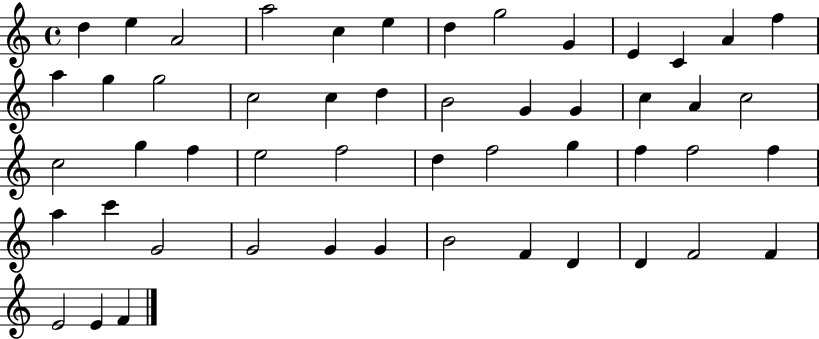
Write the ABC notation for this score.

X:1
T:
M:C
L:1/8
K:C
d2 e2 A4 | a4 c2 e2 | d2 g4 G2 | E2 C2 A2 f2 |
a2 g2 g4 | c4 c2 d2 | B4 G2 G2 | c2 A2 c4 |
c4 g2 f2 | e4 f4 | d2 f4 g2 | f2 f4 f2 |
a2 c'2 G4 | G4 G2 G2 | B4 F2 D2 | D2 F4 F2 |
E4 E2 F2 |]